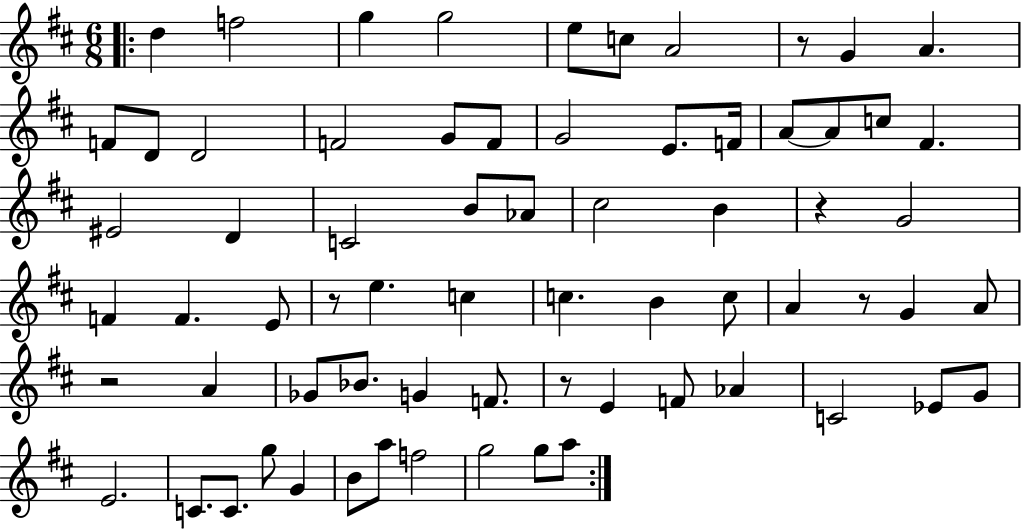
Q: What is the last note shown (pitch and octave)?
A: A5